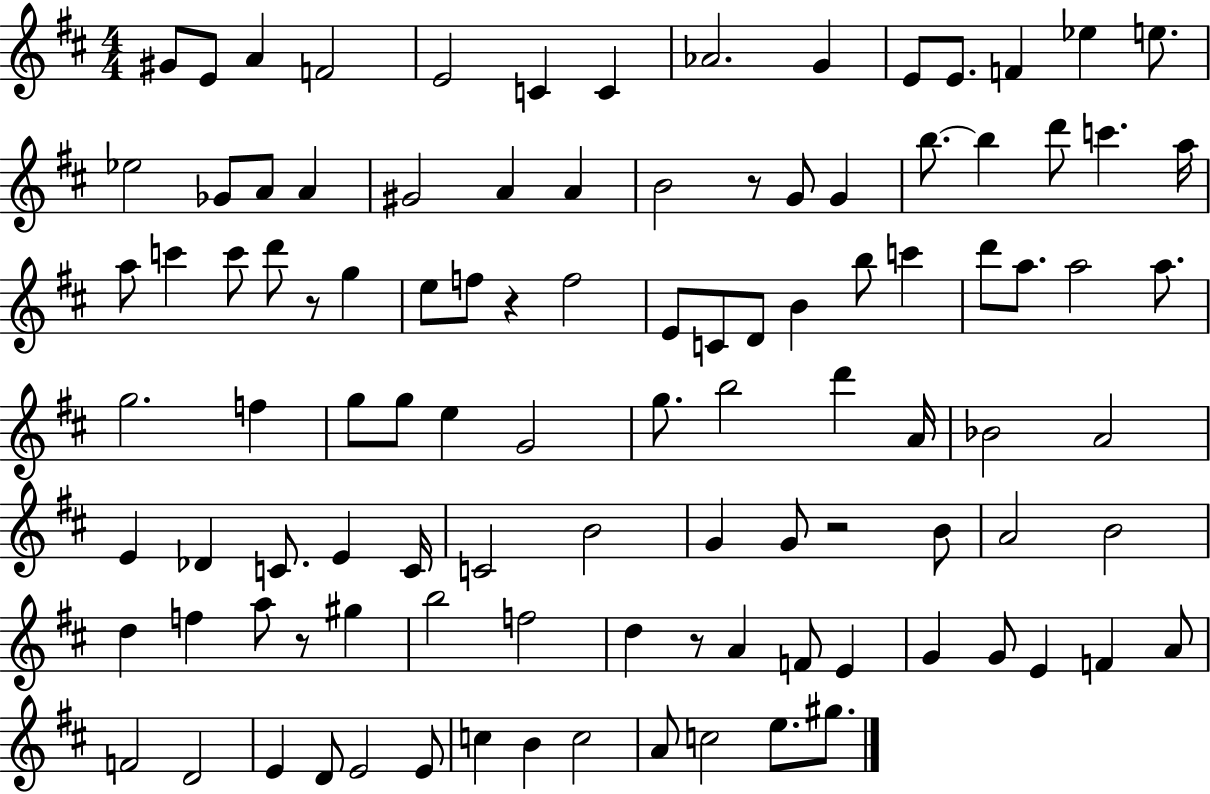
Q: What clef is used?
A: treble